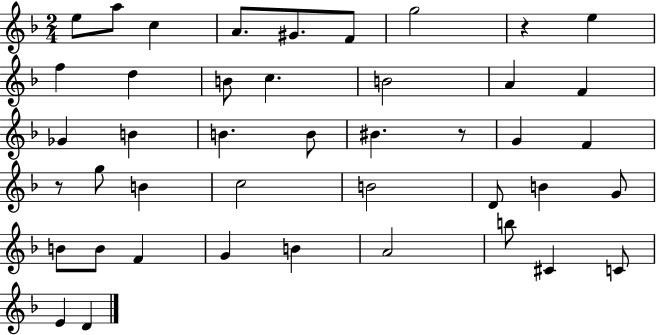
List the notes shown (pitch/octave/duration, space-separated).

E5/e A5/e C5/q A4/e. G#4/e. F4/e G5/h R/q E5/q F5/q D5/q B4/e C5/q. B4/h A4/q F4/q Gb4/q B4/q B4/q. B4/e B#4/q. R/e G4/q F4/q R/e G5/e B4/q C5/h B4/h D4/e B4/q G4/e B4/e B4/e F4/q G4/q B4/q A4/h B5/e C#4/q C4/e E4/q D4/q